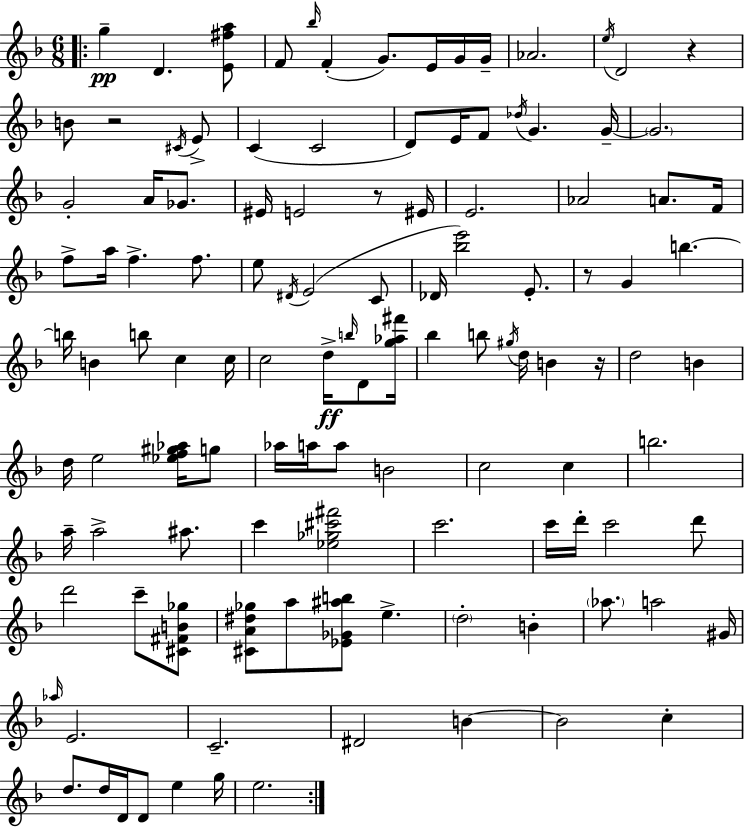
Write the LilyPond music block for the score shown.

{
  \clef treble
  \numericTimeSignature
  \time 6/8
  \key d \minor
  \repeat volta 2 { \bar ".|:" g''4--\pp d'4. <e' fis'' a''>8 | f'8 \grace { bes''16 }( f'4-. g'8.) e'16 g'16 g'16-- | aes'2. | \acciaccatura { e''16 } d'2 r4 | \break b'8 r2 \acciaccatura { cis'16 } e'8-> | c'4( c'2 | d'8) e'16 f'8 \acciaccatura { des''16 } g'4. g'16--~ | \parenthesize g'2. | \break g'2-. a'16 ges'8. | eis'16 e'2 r8 eis'16 | e'2. | aes'2 a'8. f'16 | \break f''8-> a''16 f''4.-> f''8. | e''8 \acciaccatura { dis'16 } e'2( c'8 | des'16 <bes'' e'''>2) e'8.-. | r8 g'4 b''4.~ | \break b''16 b'4 b''8 c''4 c''16 | c''2 d''16->\ff \grace { b''16 } d'8 <g'' aes'' fis'''>16 | bes''4 b''8 \acciaccatura { gis''16 } d''16 b'4 r16 | d''2 b'4 | \break d''16 e''2 <ees'' f'' gis'' aes''>16 g''8 | aes''16 a''16 a''8 b'2 | c''2 c''4 | b''2. | \break a''16-- a''2-> ais''8. | c'''4 <ees'' ges'' cis''' fis'''>2 | c'''2. | c'''16 d'''16-. c'''2 d'''8 | \break d'''2 c'''8-- <cis' fis' b' ges''>8 | <cis' a' dis'' ges''>8 a''8 <ees' ges' ais'' b''>8 e''4.-> | \parenthesize d''2-. b'4-. | \parenthesize aes''8. a''2 gis'16 | \break \grace { aes''16 } e'2. | c'2.-- | dis'2 b'4~ | b'2 c''4-. | \break d''8. d''16 d'16 d'8 e''4 g''16 | e''2. | }
}